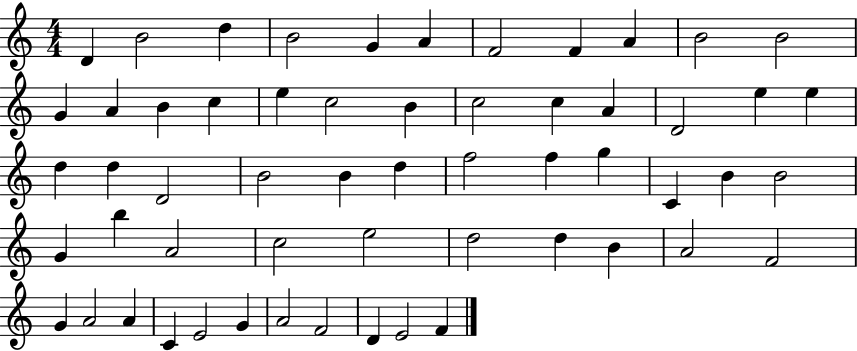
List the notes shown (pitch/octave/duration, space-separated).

D4/q B4/h D5/q B4/h G4/q A4/q F4/h F4/q A4/q B4/h B4/h G4/q A4/q B4/q C5/q E5/q C5/h B4/q C5/h C5/q A4/q D4/h E5/q E5/q D5/q D5/q D4/h B4/h B4/q D5/q F5/h F5/q G5/q C4/q B4/q B4/h G4/q B5/q A4/h C5/h E5/h D5/h D5/q B4/q A4/h F4/h G4/q A4/h A4/q C4/q E4/h G4/q A4/h F4/h D4/q E4/h F4/q